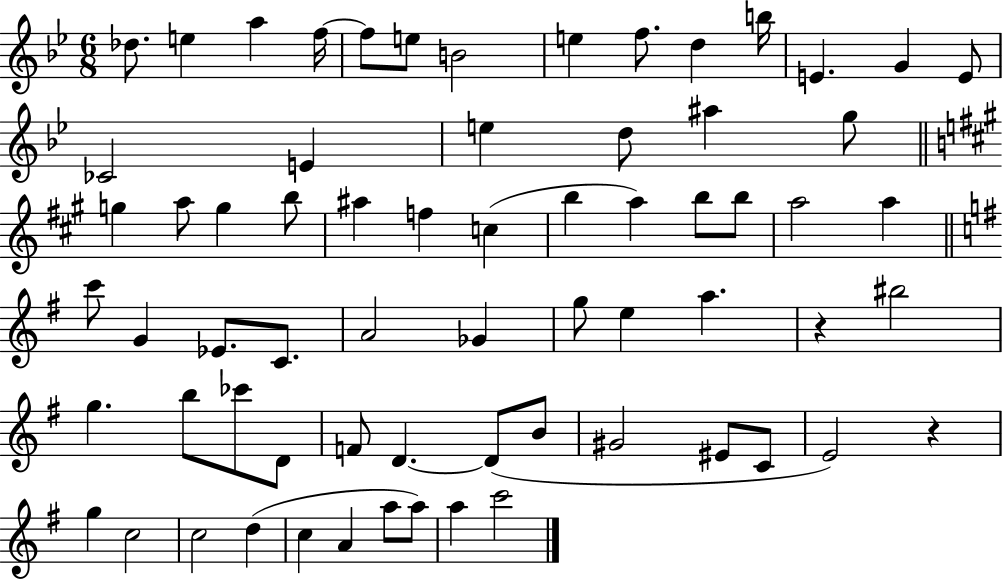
X:1
T:
M:6/8
L:1/8
K:Bb
_d3/2 =e2 a2 f/2- | f =e =B4 | =e2 f3/2 d2 =b/2 | =E3 G2 =E |
_C4 =E2 | =e2 d ^a2 g ||
K:A
=g2 a =g2 b | ^a2 =f2 (=c2 | b2 a2) b b | a4 a2 ||
K:G
c' G2 _E3/2 C3/2 | A4 _G2 | g e2 a3 | z2 ^b4 |
g3 b _c' D | =F D3- (D B | ^G4 ^E C | E4) z2 |
g2 c4 | c4 (d2 | c2 A2 a a) | a2 c'4 |]